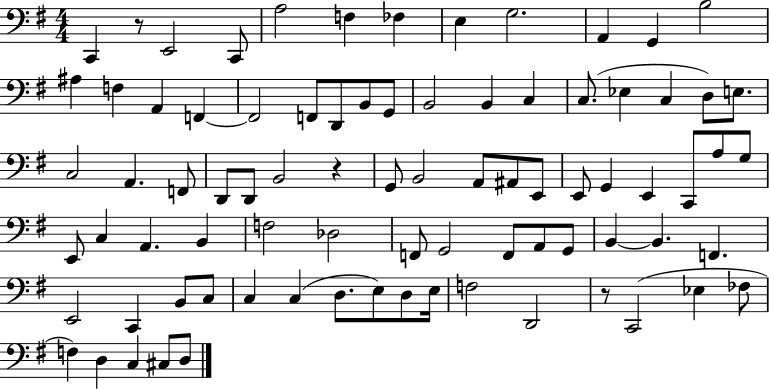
{
  \clef bass
  \numericTimeSignature
  \time 4/4
  \key g \major
  c,4 r8 e,2 c,8 | a2 f4 fes4 | e4 g2. | a,4 g,4 b2 | \break ais4 f4 a,4 f,4~ | f,2 f,8 d,8 b,8 g,8 | b,2 b,4 c4 | c8.( ees4 c4 d8) e8. | \break c2 a,4. f,8 | d,8 d,8 b,2 r4 | g,8 b,2 a,8 ais,8 e,8 | e,8 g,4 e,4 c,8 a8 g8 | \break e,8 c4 a,4. b,4 | f2 des2 | f,8 g,2 f,8 a,8 g,8 | b,4~ b,4. f,4. | \break e,2 c,4 b,8 c8 | c4 c4( d8. e8) d8 e16 | f2 d,2 | r8 c,2( ees4 fes8 | \break f4) d4 c4 cis8 d8 | \bar "|."
}